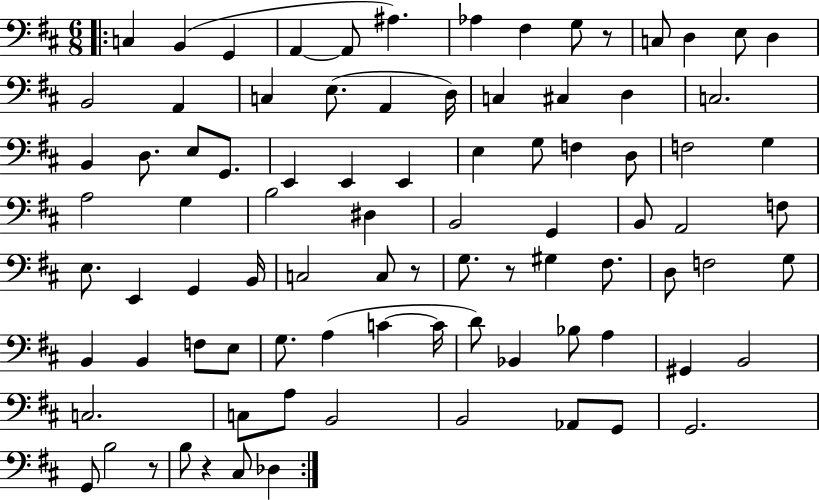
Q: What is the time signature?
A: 6/8